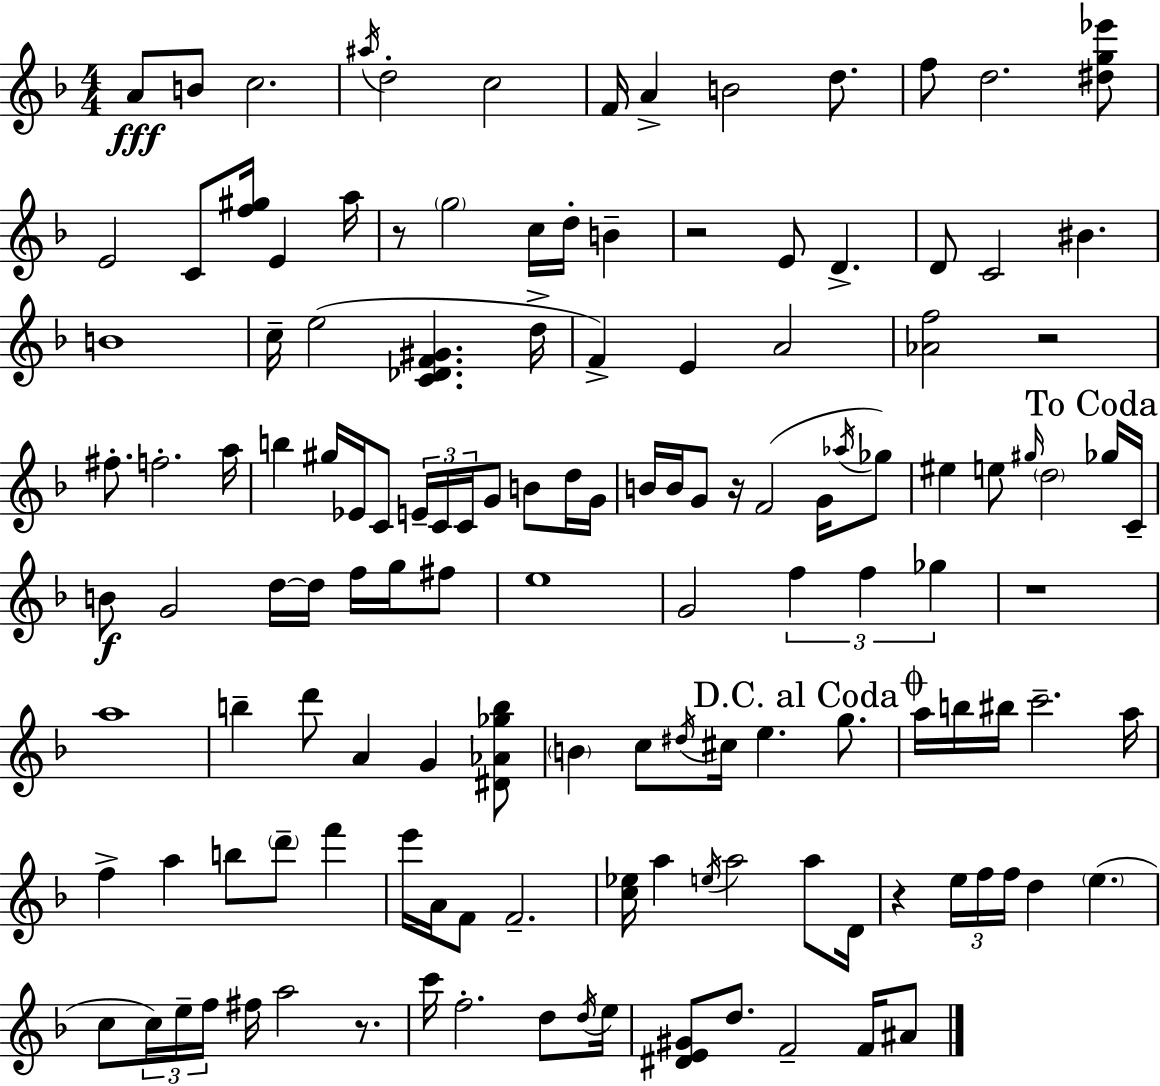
X:1
T:
M:4/4
L:1/8
K:Dm
!fff!A =B c6 | {/^a/2} .d4 c4 | F/2 !accent!A2 =B4 d3/2 | f d6 [^dg_e'] |
E4 C [f^g]/2 E2 a/2 | z g4 c/2 .d/2 !tenuto!=B2 | z4 E !accent!D3 | D C4 ^B3 |
=B8 | !tenuto!c/2 (e4 [C_DF^G]3 !accent!=d/2 | !accent!F2) E2 A4 | [_Af]4 z4 |
.^f3/2 .=f6 a/2 | =b2 ^g/2 _E/2 C (3!tenuto!=E/2 C/2 C/2 =G =B d/2 =G/2 | =B/2 =B/2 G z/2 (F4 G/2 {/_a/2} _g) | ^e2 =e {^g/2} d4 _g/2 !tenuto!C/2 "^To Coda"|
!f!=B G4 d/2- d/2 f/2 g/2 ^f | e8 | G4 (3f2 f2 _g2 | z8 |
a8 | !tenuto!=b2 d' A2 G2 [^D_A_g=b] | =B2 c {/^d/2} ^c/2 e3 g3/2 "^D.C. al Coda"| !coda!a/2 =b/2 ^b/2 !tenuto!c'6 a/2 |
!accent!f2 a2 =b !tenuto!d' f'2 | e'/2 A/2 F !tenuto!F6 | [c_e]/2 a2 {/=e/2} a4 a D/2 | z2 (3e/2 f/2 f/2 d2 (e3 |
c (3c/2) !tenuto!e/2 f/2 ^f/2 a4 z3/2 | c'/2 .f6 d {/d/2} e/2 | [^DE^G] =d3/2 !tenuto!F4 F/2 ^A |]